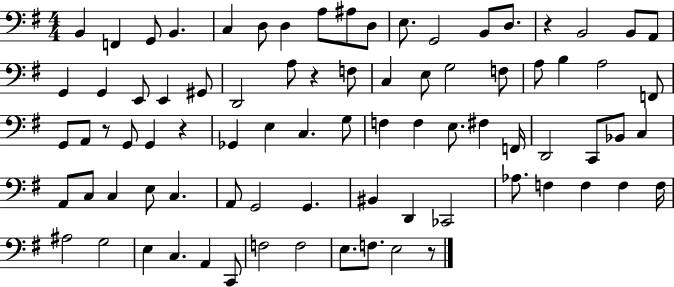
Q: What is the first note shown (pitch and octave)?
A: B2